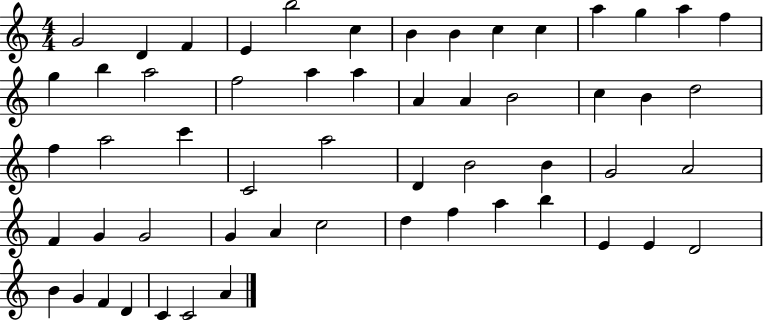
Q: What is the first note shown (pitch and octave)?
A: G4